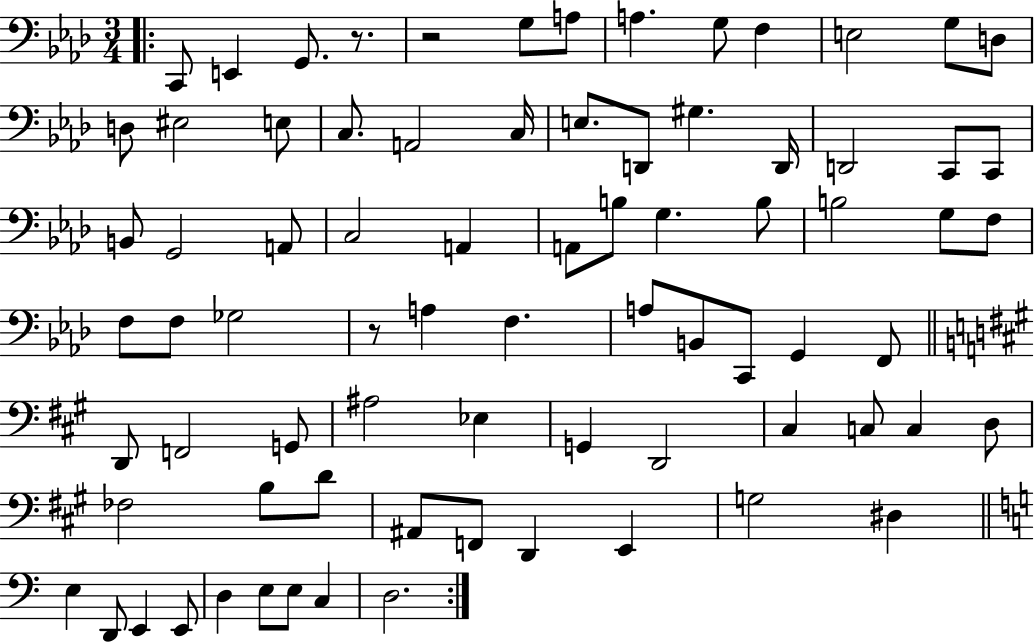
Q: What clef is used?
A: bass